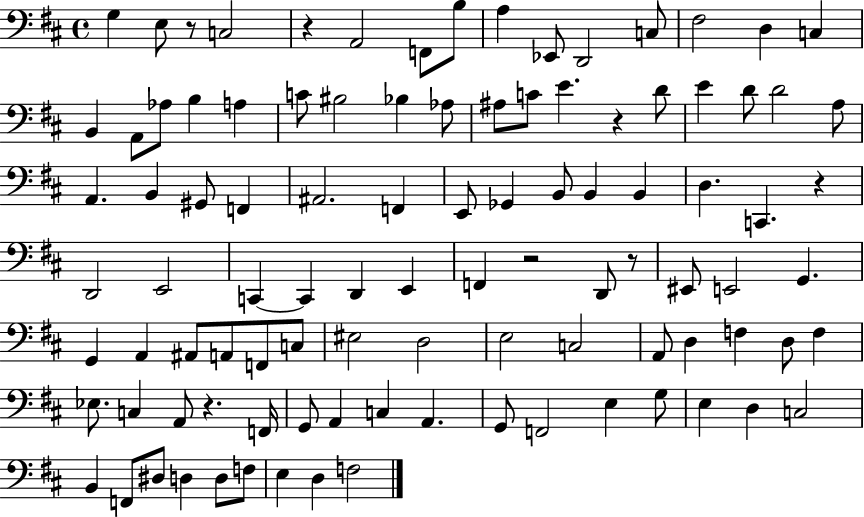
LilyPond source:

{
  \clef bass
  \time 4/4
  \defaultTimeSignature
  \key d \major
  g4 e8 r8 c2 | r4 a,2 f,8 b8 | a4 ees,8 d,2 c8 | fis2 d4 c4 | \break b,4 a,8 aes8 b4 a4 | c'8 bis2 bes4 aes8 | ais8 c'8 e'4. r4 d'8 | e'4 d'8 d'2 a8 | \break a,4. b,4 gis,8 f,4 | ais,2. f,4 | e,8 ges,4 b,8 b,4 b,4 | d4. c,4. r4 | \break d,2 e,2 | c,4~ c,4 d,4 e,4 | f,4 r2 d,8 r8 | eis,8 e,2 g,4. | \break g,4 a,4 ais,8 a,8 f,8 c8 | eis2 d2 | e2 c2 | a,8 d4 f4 d8 f4 | \break ees8. c4 a,8 r4. f,16 | g,8 a,4 c4 a,4. | g,8 f,2 e4 g8 | e4 d4 c2 | \break b,4 f,8 dis8 d4 d8 f8 | e4 d4 f2 | \bar "|."
}